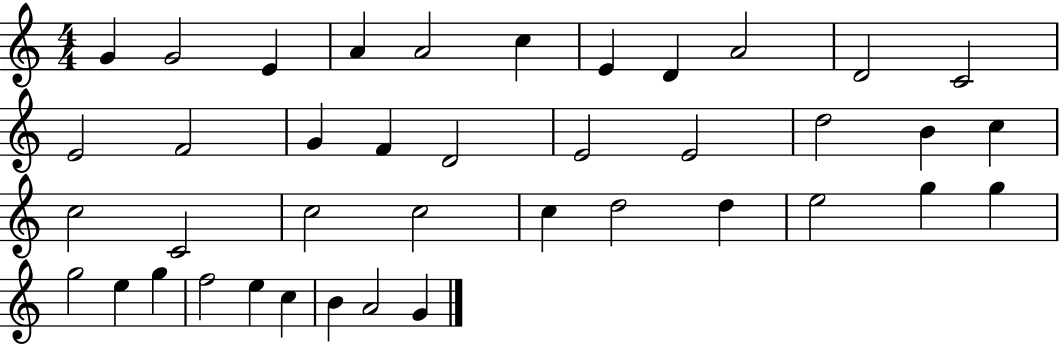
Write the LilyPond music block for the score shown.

{
  \clef treble
  \numericTimeSignature
  \time 4/4
  \key c \major
  g'4 g'2 e'4 | a'4 a'2 c''4 | e'4 d'4 a'2 | d'2 c'2 | \break e'2 f'2 | g'4 f'4 d'2 | e'2 e'2 | d''2 b'4 c''4 | \break c''2 c'2 | c''2 c''2 | c''4 d''2 d''4 | e''2 g''4 g''4 | \break g''2 e''4 g''4 | f''2 e''4 c''4 | b'4 a'2 g'4 | \bar "|."
}